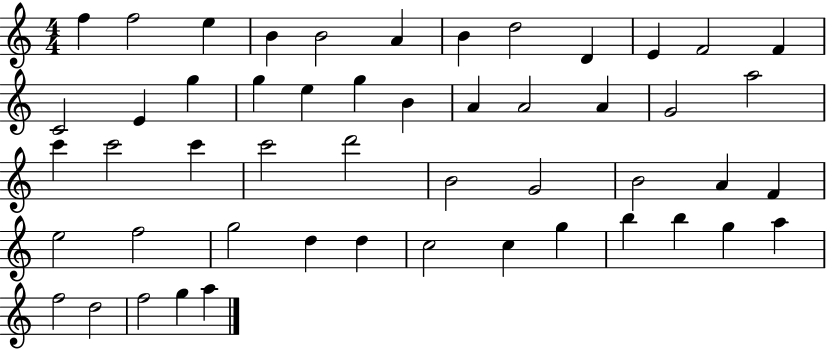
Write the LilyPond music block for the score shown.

{
  \clef treble
  \numericTimeSignature
  \time 4/4
  \key c \major
  f''4 f''2 e''4 | b'4 b'2 a'4 | b'4 d''2 d'4 | e'4 f'2 f'4 | \break c'2 e'4 g''4 | g''4 e''4 g''4 b'4 | a'4 a'2 a'4 | g'2 a''2 | \break c'''4 c'''2 c'''4 | c'''2 d'''2 | b'2 g'2 | b'2 a'4 f'4 | \break e''2 f''2 | g''2 d''4 d''4 | c''2 c''4 g''4 | b''4 b''4 g''4 a''4 | \break f''2 d''2 | f''2 g''4 a''4 | \bar "|."
}